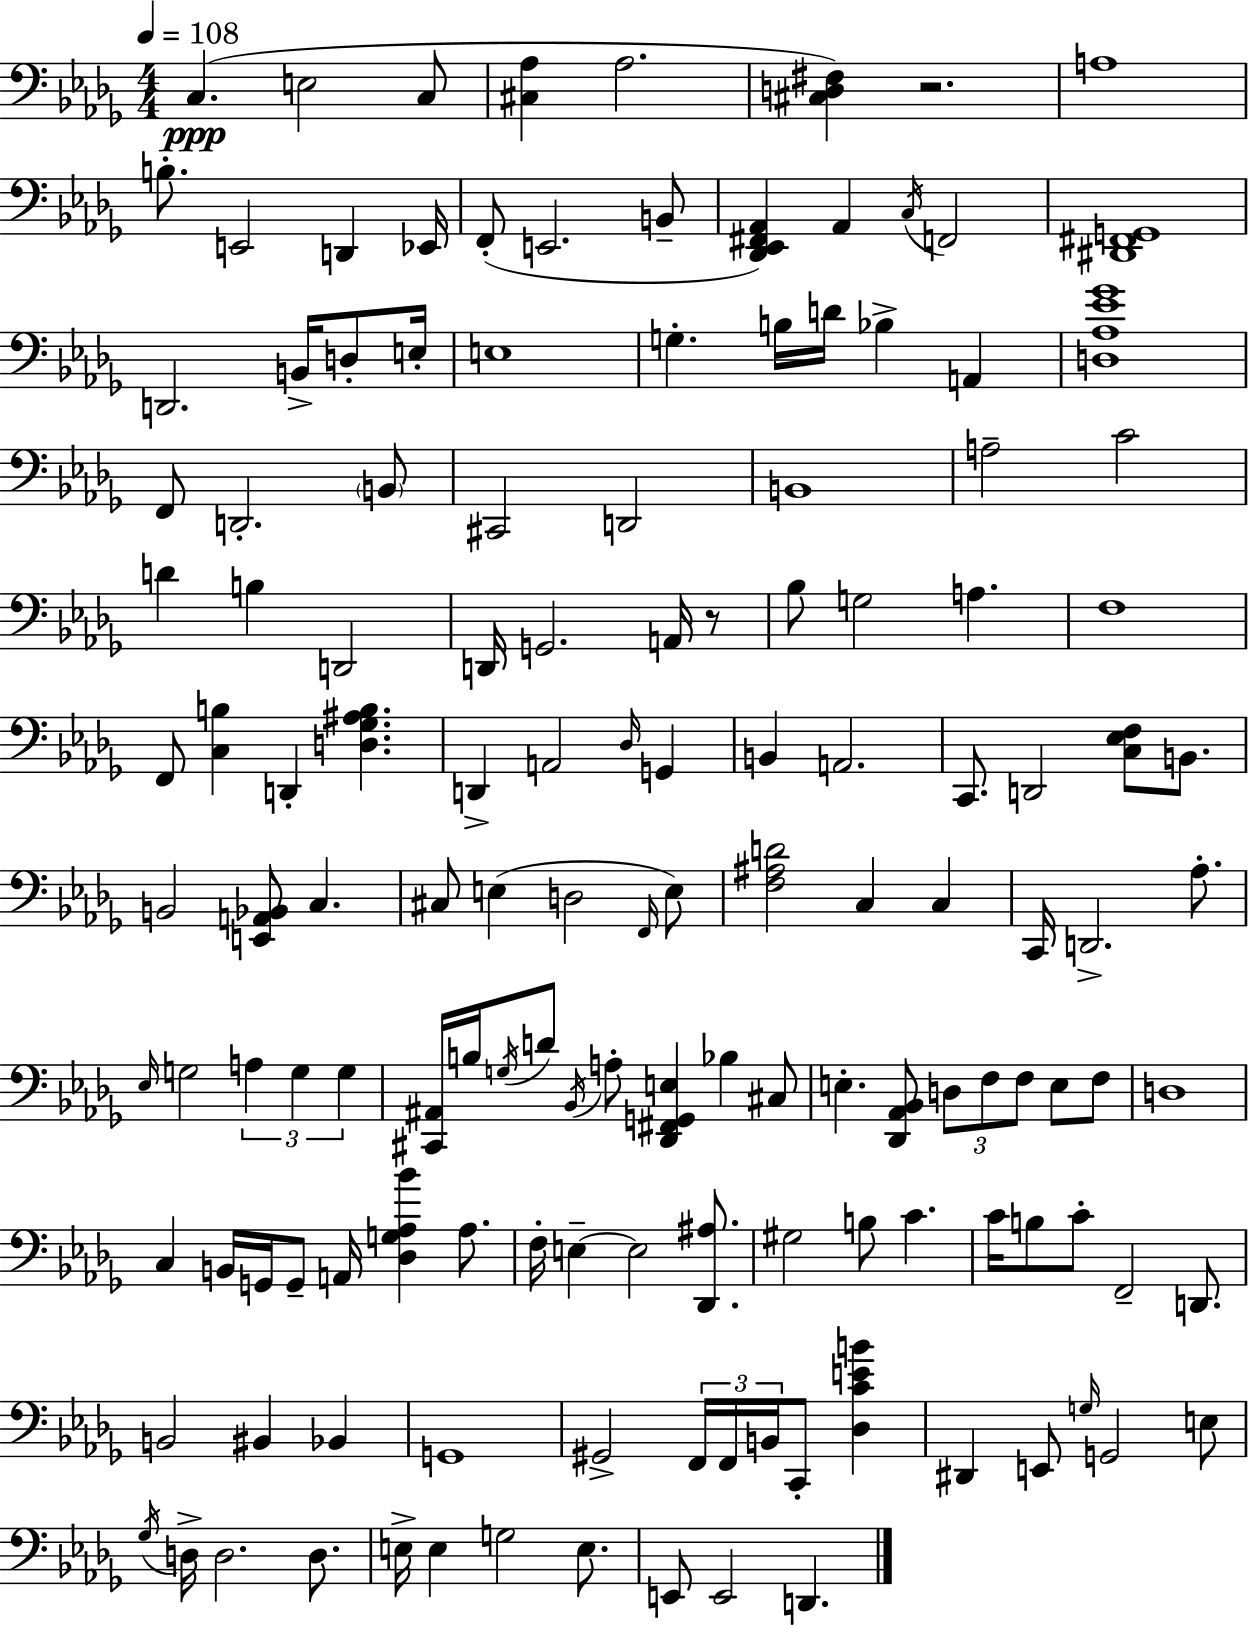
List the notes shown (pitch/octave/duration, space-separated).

C3/q. E3/h C3/e [C#3,Ab3]/q Ab3/h. [C#3,D3,F#3]/q R/h. A3/w B3/e. E2/h D2/q Eb2/s F2/e E2/h. B2/e [Db2,Eb2,F#2,Ab2]/q Ab2/q {C3/s} F2/h [D#2,F#2,G2]/w D2/h. B2/s D3/e E3/s E3/w G3/q. B3/s D4/s Bb3/q A2/q [D3,Ab3,Eb4,Gb4]/w F2/e D2/h. B2/e C#2/h D2/h B2/w A3/h C4/h D4/q B3/q D2/h D2/s G2/h. A2/s R/e Bb3/e G3/h A3/q. F3/w F2/e [C3,B3]/q D2/q [D3,Gb3,A#3,B3]/q. D2/q A2/h {Db3/s} G2/q B2/q A2/h. C2/e. D2/h [C3,Eb3,F3]/e B2/e. B2/h [E2,A2,Bb2]/e C3/q. C#3/e E3/q D3/h {F2/s} E3/e [F3,A#3,D4]/h C3/q C3/q C2/s D2/h. Ab3/e. {Eb3/s} G3/h 3(A3/q G3/q G3/q) [C#2,A#2]/s B3/s {G3/s} D4/e {Bb2/s} A3/e [Db2,F#2,G2,E3]/q Bb3/q C#3/e E3/q. [Db2,Ab2,Bb2]/e 3(D3/e F3/e F3/e) E3/e F3/e D3/w C3/q B2/s G2/s G2/e A2/s [Db3,G3,Ab3,Bb4]/q Ab3/e. F3/s E3/q E3/h [Db2,A#3]/e. G#3/h B3/e C4/q. C4/s B3/e C4/e F2/h D2/e. B2/h B#2/q Bb2/q G2/w G#2/h 3(F2/s F2/s B2/s) C2/e [Db3,C4,E4,B4]/q D#2/q E2/e {G3/s} G2/h E3/e {Gb3/s} D3/s D3/h. D3/e. E3/s E3/q G3/h E3/e. E2/e E2/h D2/q.